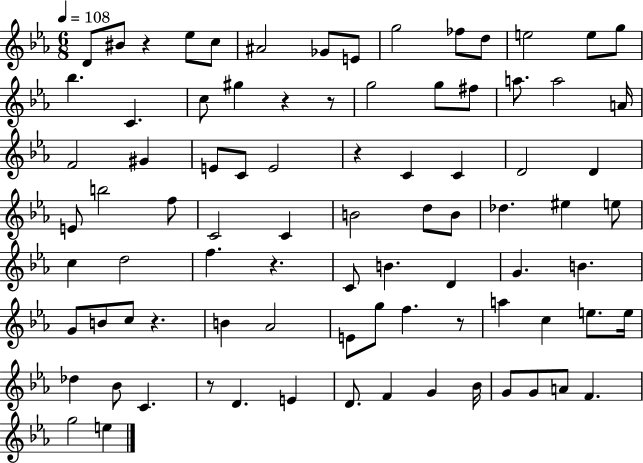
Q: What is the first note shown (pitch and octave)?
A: D4